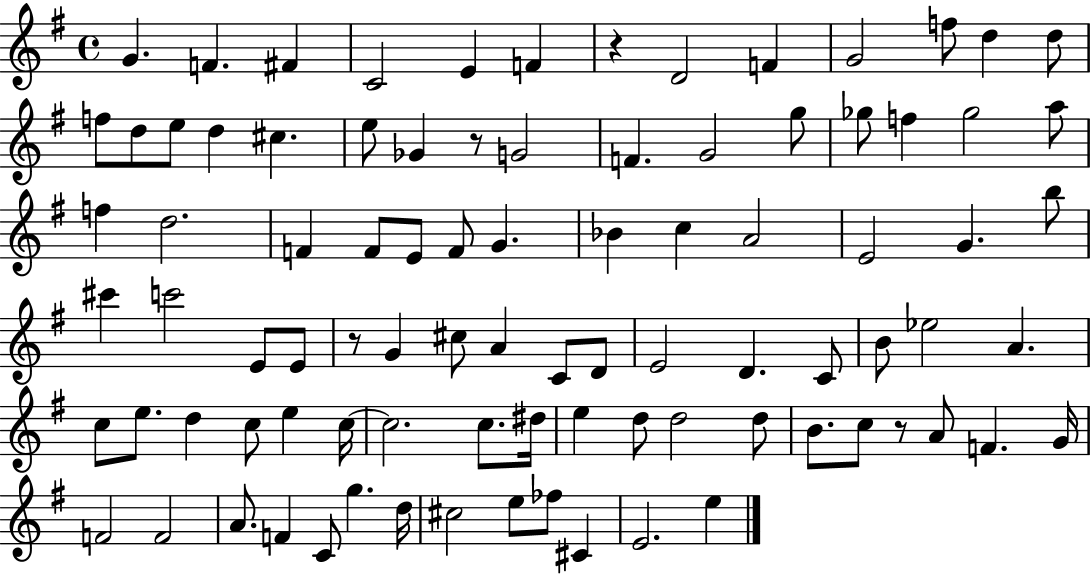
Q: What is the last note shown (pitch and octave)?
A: E5